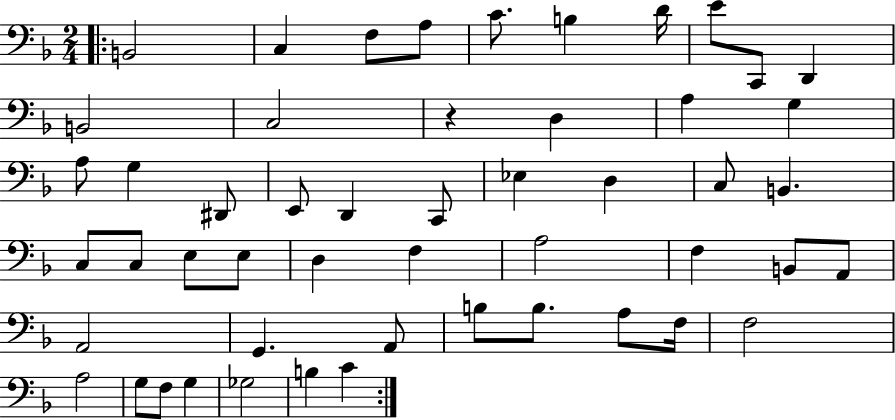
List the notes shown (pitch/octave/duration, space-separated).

B2/h C3/q F3/e A3/e C4/e. B3/q D4/s E4/e C2/e D2/q B2/h C3/h R/q D3/q A3/q G3/q A3/e G3/q D#2/e E2/e D2/q C2/e Eb3/q D3/q C3/e B2/q. C3/e C3/e E3/e E3/e D3/q F3/q A3/h F3/q B2/e A2/e A2/h G2/q. A2/e B3/e B3/e. A3/e F3/s F3/h A3/h G3/e F3/e G3/q Gb3/h B3/q C4/q